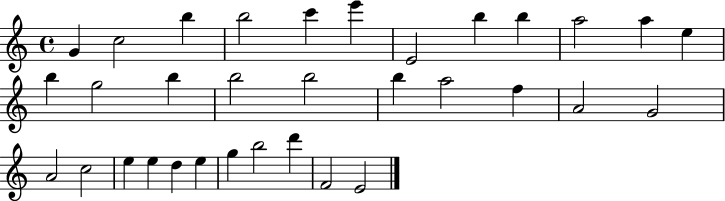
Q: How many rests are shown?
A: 0